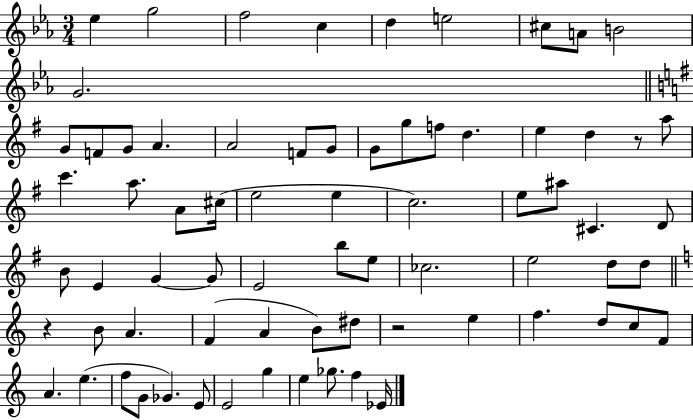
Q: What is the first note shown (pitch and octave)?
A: Eb5